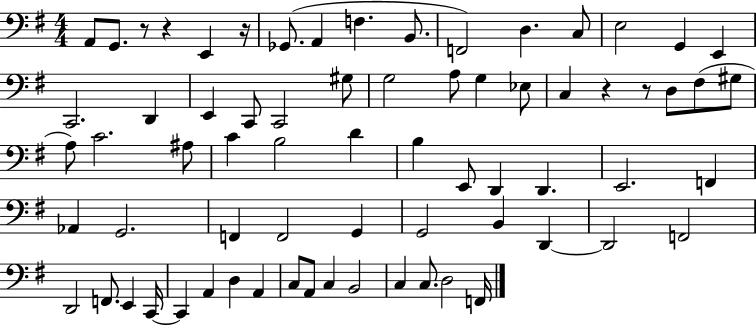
X:1
T:
M:4/4
L:1/8
K:G clef=bass
A,, G,,3/2 z z2 E,,2 z/2 | (_G,,3/2 A,,2 =F,3 B,,3/2 | =F,,4) D,3 C, | E,4 G,,2 E,,2 |
C,,6 D,,2 | E,,2 C,, C,,4 ^G, | G,4 A, G,2 _E, | C,2 z2 z D, (F, ^G, |
A,) C6 ^A, | C2 B,4 D2 | B,2 E,, D,,2 D,,3 | E,,6 =F,,2 |
_A,,2 G,,6 | =F,,2 =F,,4 G,,2 | G,,4 B,,2 D,,2- | D,,4 =F,,4 |
D,,4 =F,,3/2 E,,2 C,,/2- | C,,2 A,,2 D,2 A,,2 | C, A,, C,2 B,,4 | C,2 C,3/2 D,4 =F,,/2 |]